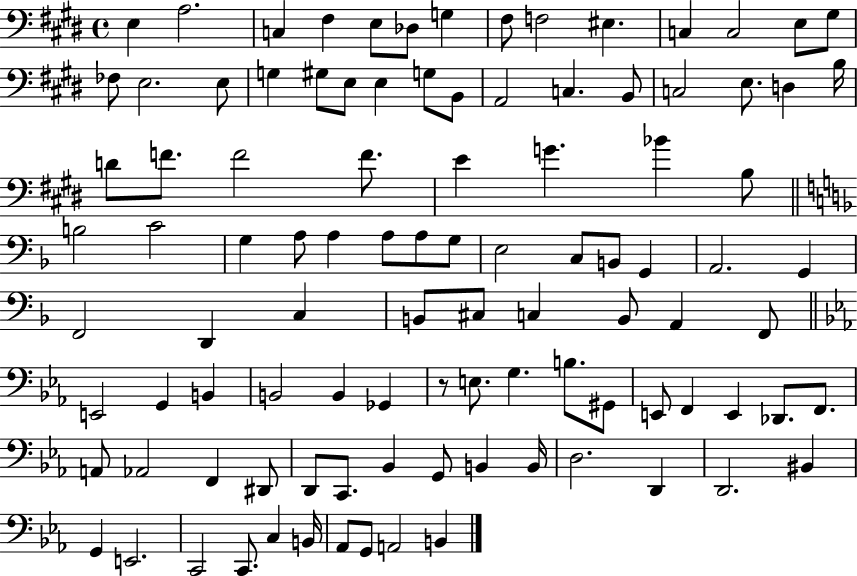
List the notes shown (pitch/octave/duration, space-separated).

E3/q A3/h. C3/q F#3/q E3/e Db3/e G3/q F#3/e F3/h E#3/q. C3/q C3/h E3/e G#3/e Fb3/e E3/h. E3/e G3/q G#3/e E3/e E3/q G3/e B2/e A2/h C3/q. B2/e C3/h E3/e. D3/q B3/s D4/e F4/e. F4/h F4/e. E4/q G4/q. Bb4/q B3/e B3/h C4/h G3/q A3/e A3/q A3/e A3/e G3/e E3/h C3/e B2/e G2/q A2/h. G2/q F2/h D2/q C3/q B2/e C#3/e C3/q B2/e A2/q F2/e E2/h G2/q B2/q B2/h B2/q Gb2/q R/e E3/e. G3/q. B3/e. G#2/e E2/e F2/q E2/q Db2/e. F2/e. A2/e Ab2/h F2/q D#2/e D2/e C2/e. Bb2/q G2/e B2/q B2/s D3/h. D2/q D2/h. B#2/q G2/q E2/h. C2/h C2/e. C3/q B2/s Ab2/e G2/e A2/h B2/q